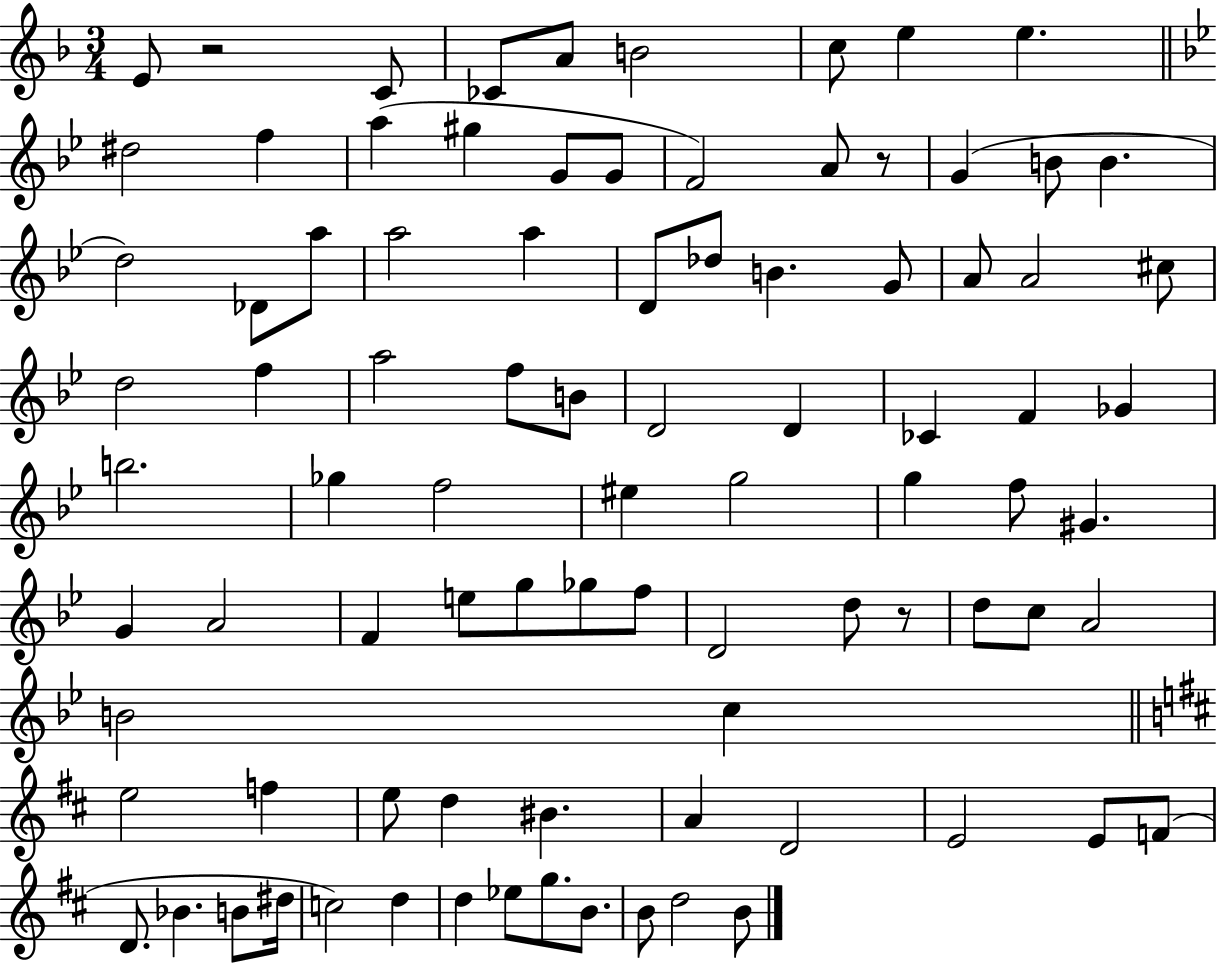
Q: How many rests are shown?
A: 3